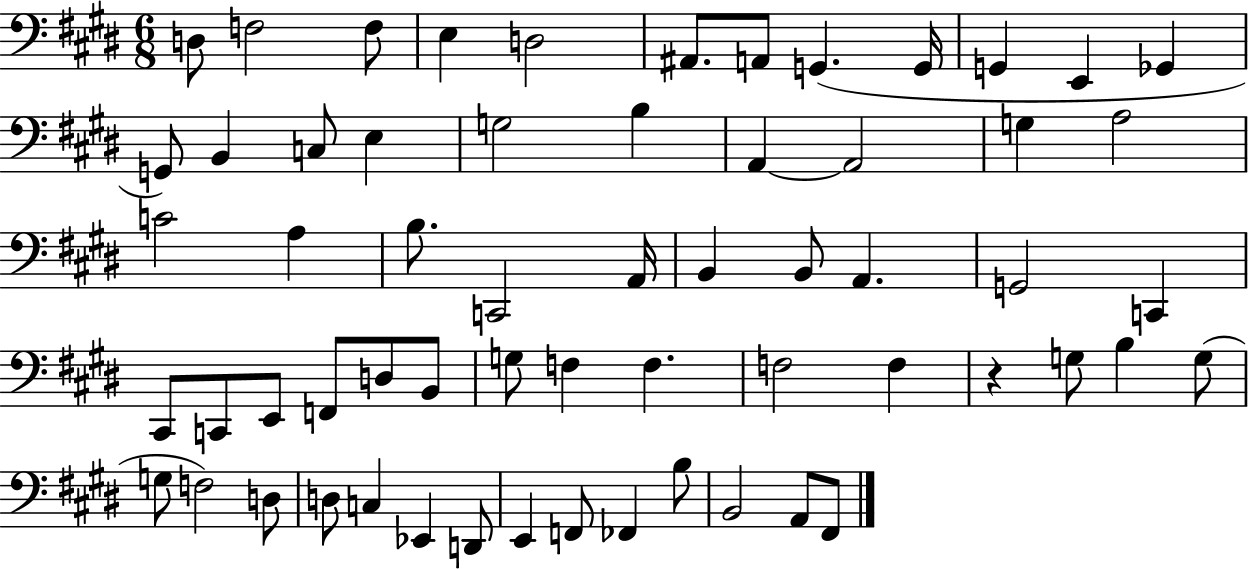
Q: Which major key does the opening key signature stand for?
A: E major